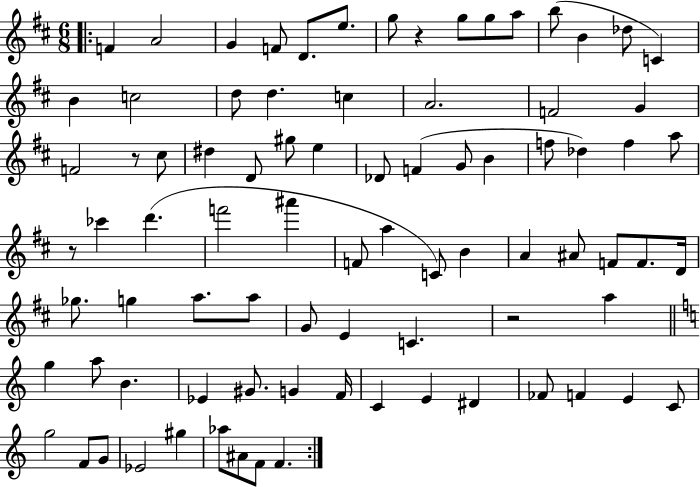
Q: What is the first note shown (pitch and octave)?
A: F4